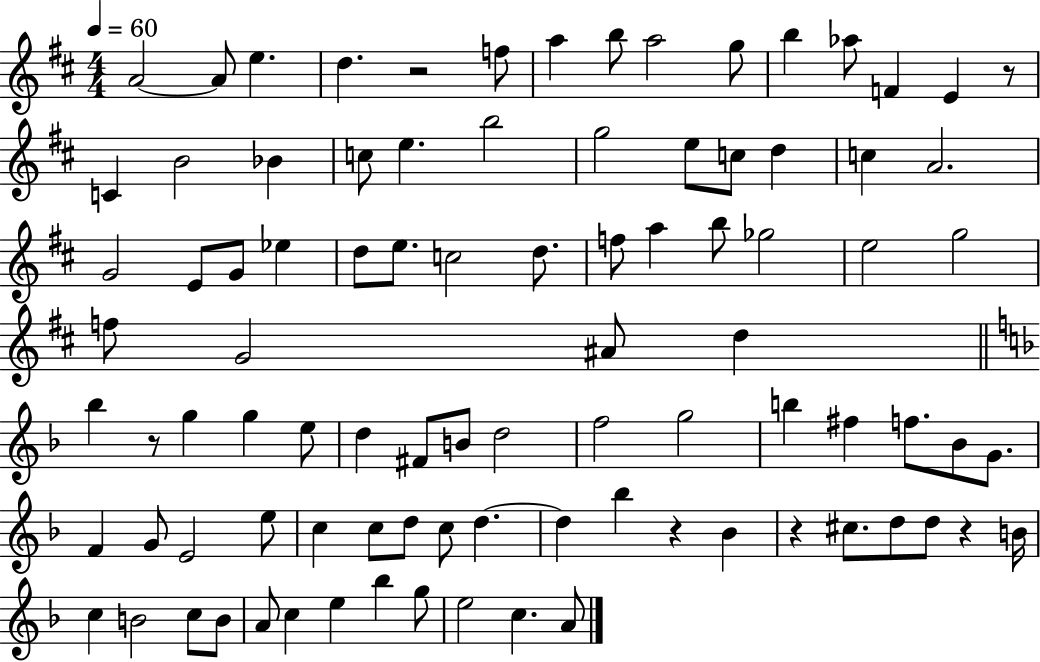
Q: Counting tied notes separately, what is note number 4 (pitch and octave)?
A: D5